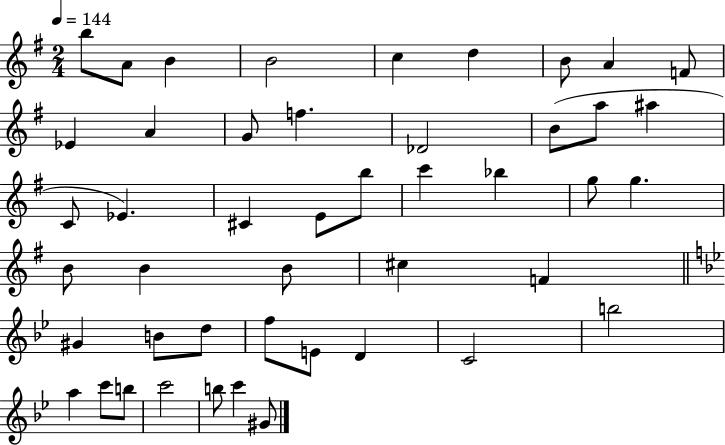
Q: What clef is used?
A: treble